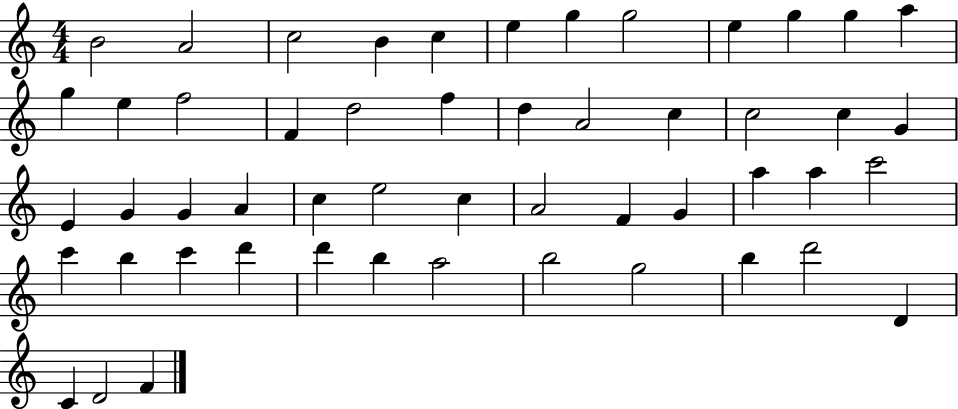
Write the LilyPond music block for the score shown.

{
  \clef treble
  \numericTimeSignature
  \time 4/4
  \key c \major
  b'2 a'2 | c''2 b'4 c''4 | e''4 g''4 g''2 | e''4 g''4 g''4 a''4 | \break g''4 e''4 f''2 | f'4 d''2 f''4 | d''4 a'2 c''4 | c''2 c''4 g'4 | \break e'4 g'4 g'4 a'4 | c''4 e''2 c''4 | a'2 f'4 g'4 | a''4 a''4 c'''2 | \break c'''4 b''4 c'''4 d'''4 | d'''4 b''4 a''2 | b''2 g''2 | b''4 d'''2 d'4 | \break c'4 d'2 f'4 | \bar "|."
}